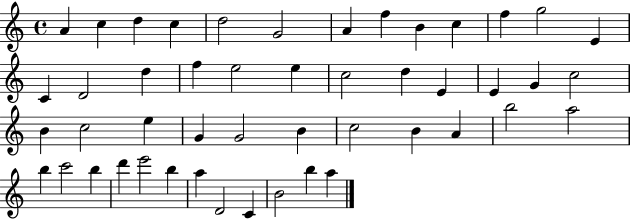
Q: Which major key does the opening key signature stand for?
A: C major